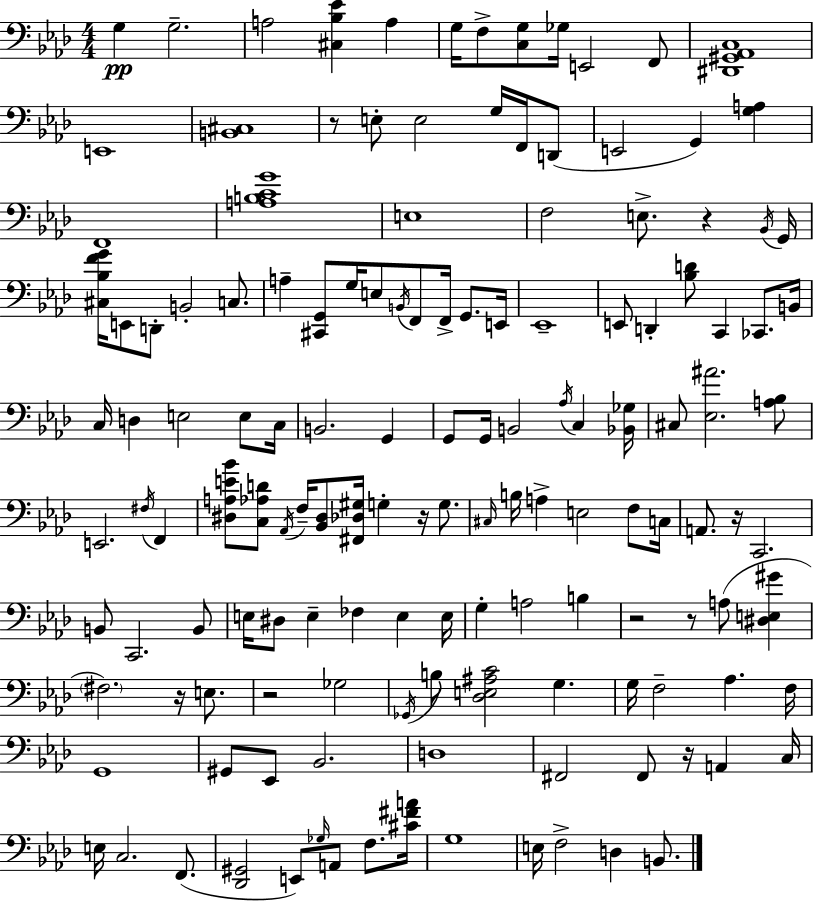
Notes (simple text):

G3/q G3/h. A3/h [C#3,Bb3,Eb4]/q A3/q G3/s F3/e [C3,G3]/e Gb3/s E2/h F2/e [D#2,G#2,Ab2,C3]/w E2/w [B2,C#3]/w R/e E3/e E3/h G3/s F2/s D2/e E2/h G2/q [G3,A3]/q F2/w [A3,B3,C4,G4]/w E3/w F3/h E3/e. R/q {Bb2/s} G2/s [C#3,Bb3,F4,G4]/s E2/e D2/e B2/h C3/e. A3/q [C#2,G2]/e G3/s E3/e {B2/s} F2/e F2/s G2/e. E2/s Eb2/w E2/e D2/q [Bb3,D4]/e C2/q Cb2/e. B2/s C3/s D3/q E3/h E3/e C3/s B2/h. G2/q G2/e G2/s B2/h {Ab3/s} C3/q [Bb2,Gb3]/s C#3/e [Eb3,A#4]/h. [A3,Bb3]/e E2/h. {F#3/s} F2/q [D#3,A3,E4,Bb4]/e [C3,Ab3,D4]/e {Ab2/s} F3/s [Bb2,D#3]/e [F#2,Db3,G#3]/s G3/q R/s G3/e. {C#3/s} B3/s A3/q E3/h F3/e C3/s A2/e. R/s C2/h. B2/e C2/h. B2/e E3/s D#3/e E3/q Fb3/q E3/q E3/s G3/q A3/h B3/q R/h R/e A3/e [D#3,E3,G#4]/q F#3/h. R/s E3/e. R/h Gb3/h {Gb2/s} B3/e [Db3,E3,A#3,C4]/h G3/q. G3/s F3/h Ab3/q. F3/s G2/w G#2/e Eb2/e Bb2/h. D3/w F#2/h F#2/e R/s A2/q C3/s E3/s C3/h. F2/e. [Db2,G#2]/h E2/e {Gb3/s} A2/e F3/e. [C#4,F#4,A4]/s G3/w E3/s F3/h D3/q B2/e.